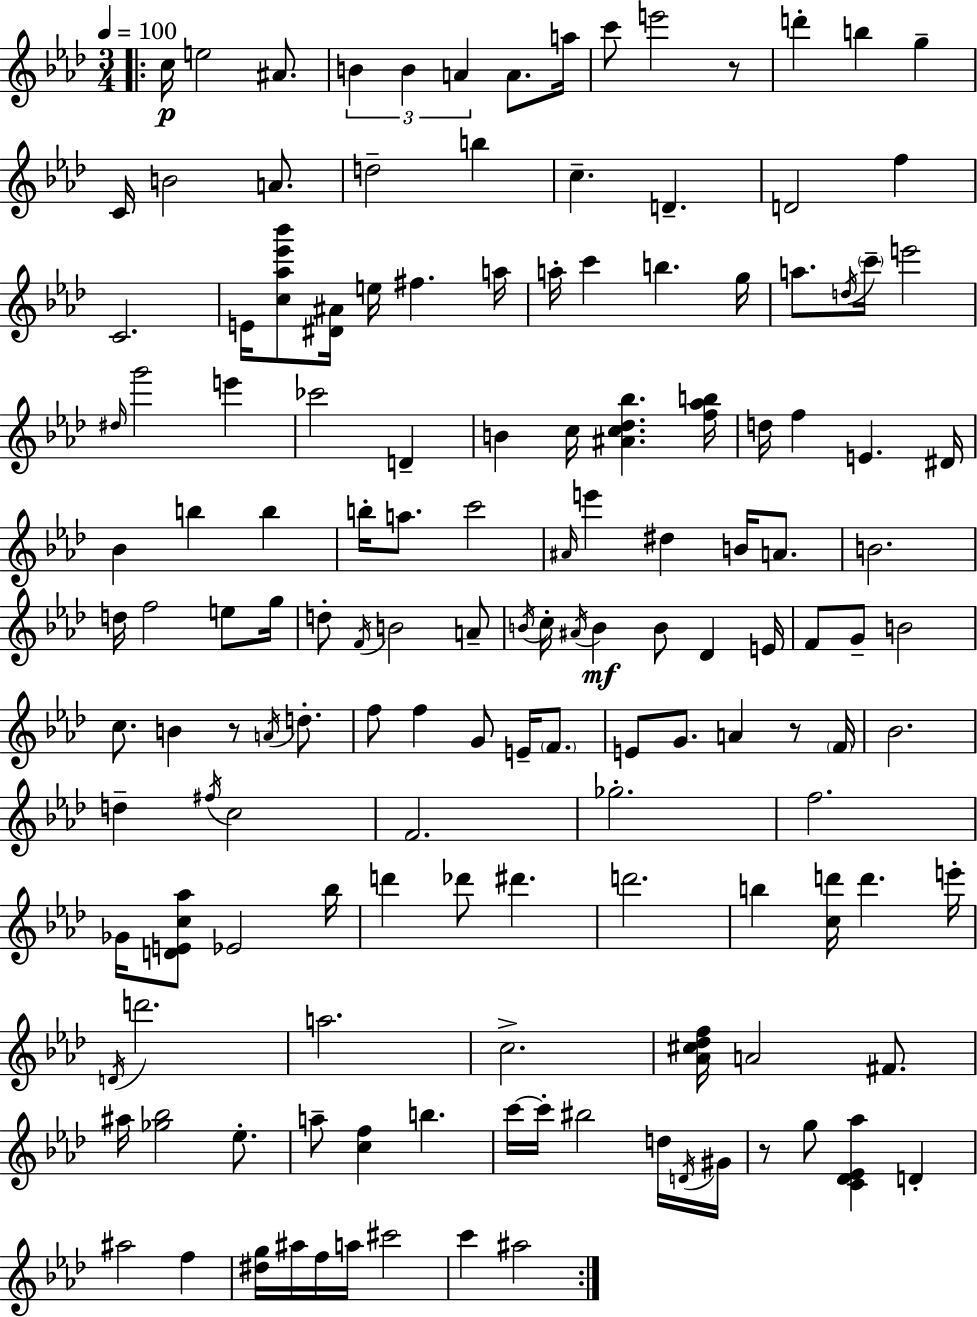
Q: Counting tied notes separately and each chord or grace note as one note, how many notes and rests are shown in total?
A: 147